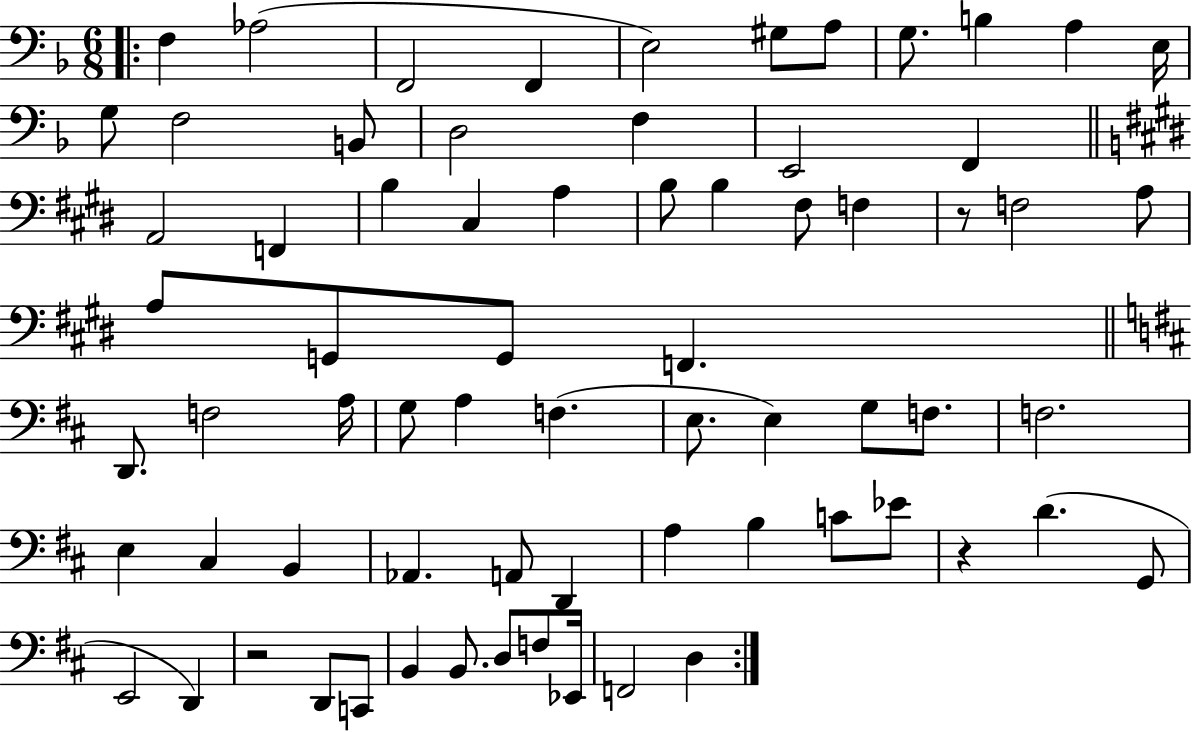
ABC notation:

X:1
T:
M:6/8
L:1/8
K:F clef=bass
|: F,2 (_A,4 | F,,4 F,,2 | E,4) ^G, A, | G,3/2 =B,2 A,2 E,/2 |
G, F,4 =B,, | D,4 F,2 | E,,4 F,,2 ||
K:E clef=bass
A,,4 =F,,2 | B,2 C,2 A,2 | B, B,2 F, =F,2 | z =F,4 A, |
A, =G,, =G,, =F,,3 ||
K:D clef=bass
D,,3/2 =F,4 A,/2 | G, A,2 (=F,3 | E,3/2 E,2) G, =F,3/2 | =F,6 |
E,2 C,2 B,,2 | _A,,3 =A,, D,,2 | A,2 B,2 =C _E | z2 (D3 G,, |
E,,4 D,,2) | z4 D,, =C,, | B,,2 B,,3/2 D, =F, _E,,/2 | =F,,4 D,2 :|